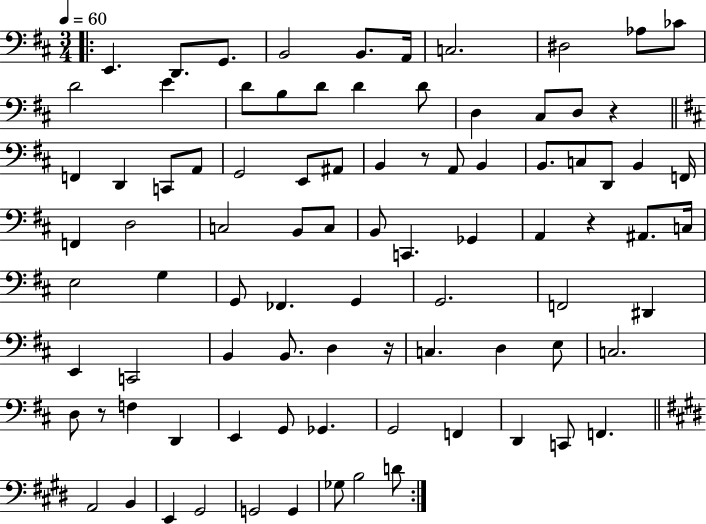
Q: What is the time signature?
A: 3/4